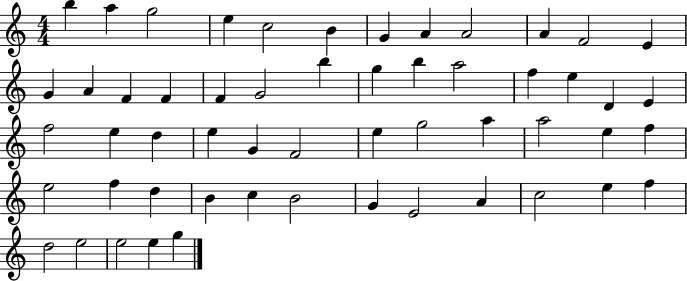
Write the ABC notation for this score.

X:1
T:
M:4/4
L:1/8
K:C
b2 a2 g4 | e2 c4 B2 | G2 A2 A4 | A2 F4 E2 |
G2 A2 F2 F2 | F2 G4 b2 | g2 b2 a4 | f2 e2 D2 E2 |
f4 e2 d2 | e2 G2 F4 | e2 g4 a2 | a4 e2 f2 |
e4 f2 d2 | B2 c2 B4 | G2 E4 A2 | c4 e2 f2 |
d4 e4 | e4 e2 g2 |]